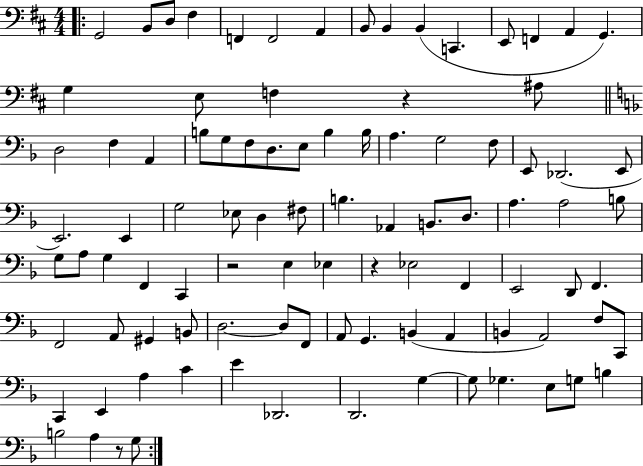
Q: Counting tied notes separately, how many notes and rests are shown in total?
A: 95